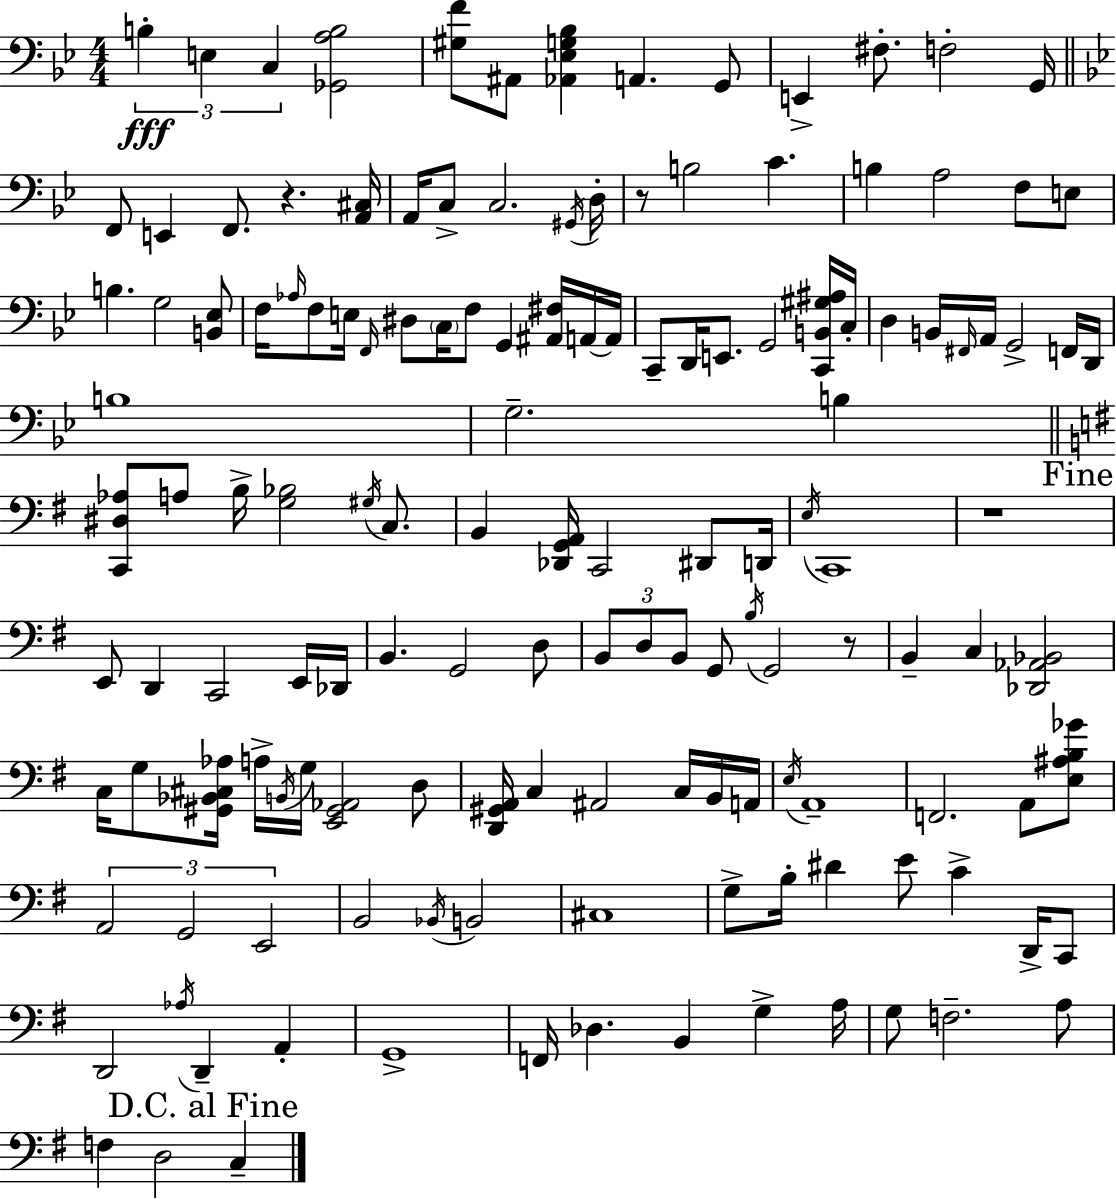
{
  \clef bass
  \numericTimeSignature
  \time 4/4
  \key bes \major
  \tuplet 3/2 { b4-.\fff e4 c4 } <ges, a b>2 | <gis f'>8 ais,8 <aes, ees g bes>4 a,4. g,8 | e,4-> fis8.-. f2-. g,16 | \bar "||" \break \key bes \major f,8 e,4 f,8. r4. <a, cis>16 | a,16 c8-> c2. \acciaccatura { gis,16 } d16-. | r8 b2 c'4. | b4 a2 f8 e8 | \break b4. g2 <b, ees>8 | f16 \grace { aes16 } f8 e16 \grace { f,16 } dis8 \parenthesize c16 f8 g,4 <ais, fis>16 a,16~ a,16 | c,8-- d,16 e,8. g,2 <c, b, gis ais>16 c16-. | d4 b,16 \grace { fis,16 } a,16 g,2-> f,16 d,16 | \break b1 | g2.-- b4 | \bar "||" \break \key g \major <c, dis aes>8 a8 b16-> <g bes>2 \acciaccatura { gis16 } c8. | b,4 <des, g, a,>16 c,2 dis,8 d,16 | \acciaccatura { e16 } c,1 | r1 | \break \once \override Score.RehearsalMark.break-visibility = #begin-of-line-invisible \once \override Score.RehearsalMark.self-alignment-X = #RIGHT \mark "Fine" e,8 d,4 c,2 e,16 des,16 | b,4. g,2 d8 | \tuplet 3/2 { b,8 d8 b,8 } g,8 \acciaccatura { b16 } g,2 r8 | b,4-- c4 <des, aes, bes,>2 | \break c16 g8 <gis, bes, cis aes>16 a16-> \acciaccatura { b,16 } g16 <e, gis, aes,>2 d8 | <d, gis, a,>16 c4 ais,2 c16 b,16 a,16 | \acciaccatura { e16 } a,1-- | f,2. a,8 <e ais b ges'>8 | \break \tuplet 3/2 { a,2 g,2 e,2 } | b,2 \acciaccatura { bes,16 } b,2 | cis1 | g8-> b16-. dis'4 e'8 c'4-> d,16-> c,8 | \break d,2 \acciaccatura { aes16 } d,4-- a,4-. | g,1-> | f,16 des4. b,4 g4-> a16 | g8 f2.-- a8 | \break f4 d2 c4-- | \once \override Score.RehearsalMark.break-visibility = #begin-of-line-invisible \once \override Score.RehearsalMark.self-alignment-X = #RIGHT \mark "D.C. al Fine" \bar "|."
}